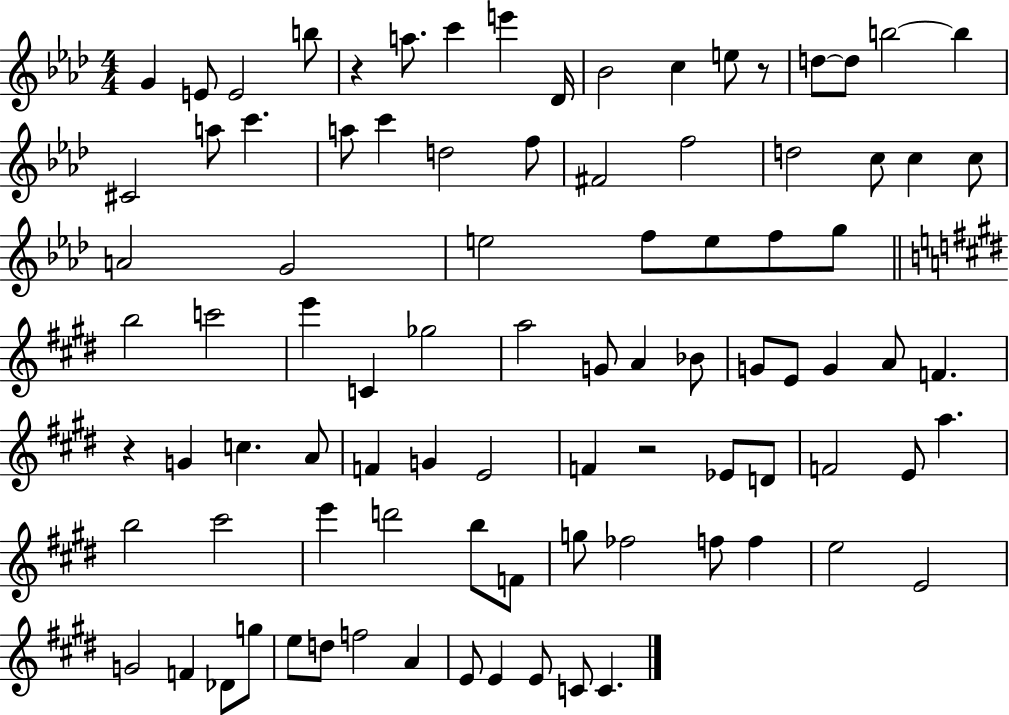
{
  \clef treble
  \numericTimeSignature
  \time 4/4
  \key aes \major
  g'4 e'8 e'2 b''8 | r4 a''8. c'''4 e'''4 des'16 | bes'2 c''4 e''8 r8 | d''8~ d''8 b''2~ b''4 | \break cis'2 a''8 c'''4. | a''8 c'''4 d''2 f''8 | fis'2 f''2 | d''2 c''8 c''4 c''8 | \break a'2 g'2 | e''2 f''8 e''8 f''8 g''8 | \bar "||" \break \key e \major b''2 c'''2 | e'''4 c'4 ges''2 | a''2 g'8 a'4 bes'8 | g'8 e'8 g'4 a'8 f'4. | \break r4 g'4 c''4. a'8 | f'4 g'4 e'2 | f'4 r2 ees'8 d'8 | f'2 e'8 a''4. | \break b''2 cis'''2 | e'''4 d'''2 b''8 f'8 | g''8 fes''2 f''8 f''4 | e''2 e'2 | \break g'2 f'4 des'8 g''8 | e''8 d''8 f''2 a'4 | e'8 e'4 e'8 c'8 c'4. | \bar "|."
}